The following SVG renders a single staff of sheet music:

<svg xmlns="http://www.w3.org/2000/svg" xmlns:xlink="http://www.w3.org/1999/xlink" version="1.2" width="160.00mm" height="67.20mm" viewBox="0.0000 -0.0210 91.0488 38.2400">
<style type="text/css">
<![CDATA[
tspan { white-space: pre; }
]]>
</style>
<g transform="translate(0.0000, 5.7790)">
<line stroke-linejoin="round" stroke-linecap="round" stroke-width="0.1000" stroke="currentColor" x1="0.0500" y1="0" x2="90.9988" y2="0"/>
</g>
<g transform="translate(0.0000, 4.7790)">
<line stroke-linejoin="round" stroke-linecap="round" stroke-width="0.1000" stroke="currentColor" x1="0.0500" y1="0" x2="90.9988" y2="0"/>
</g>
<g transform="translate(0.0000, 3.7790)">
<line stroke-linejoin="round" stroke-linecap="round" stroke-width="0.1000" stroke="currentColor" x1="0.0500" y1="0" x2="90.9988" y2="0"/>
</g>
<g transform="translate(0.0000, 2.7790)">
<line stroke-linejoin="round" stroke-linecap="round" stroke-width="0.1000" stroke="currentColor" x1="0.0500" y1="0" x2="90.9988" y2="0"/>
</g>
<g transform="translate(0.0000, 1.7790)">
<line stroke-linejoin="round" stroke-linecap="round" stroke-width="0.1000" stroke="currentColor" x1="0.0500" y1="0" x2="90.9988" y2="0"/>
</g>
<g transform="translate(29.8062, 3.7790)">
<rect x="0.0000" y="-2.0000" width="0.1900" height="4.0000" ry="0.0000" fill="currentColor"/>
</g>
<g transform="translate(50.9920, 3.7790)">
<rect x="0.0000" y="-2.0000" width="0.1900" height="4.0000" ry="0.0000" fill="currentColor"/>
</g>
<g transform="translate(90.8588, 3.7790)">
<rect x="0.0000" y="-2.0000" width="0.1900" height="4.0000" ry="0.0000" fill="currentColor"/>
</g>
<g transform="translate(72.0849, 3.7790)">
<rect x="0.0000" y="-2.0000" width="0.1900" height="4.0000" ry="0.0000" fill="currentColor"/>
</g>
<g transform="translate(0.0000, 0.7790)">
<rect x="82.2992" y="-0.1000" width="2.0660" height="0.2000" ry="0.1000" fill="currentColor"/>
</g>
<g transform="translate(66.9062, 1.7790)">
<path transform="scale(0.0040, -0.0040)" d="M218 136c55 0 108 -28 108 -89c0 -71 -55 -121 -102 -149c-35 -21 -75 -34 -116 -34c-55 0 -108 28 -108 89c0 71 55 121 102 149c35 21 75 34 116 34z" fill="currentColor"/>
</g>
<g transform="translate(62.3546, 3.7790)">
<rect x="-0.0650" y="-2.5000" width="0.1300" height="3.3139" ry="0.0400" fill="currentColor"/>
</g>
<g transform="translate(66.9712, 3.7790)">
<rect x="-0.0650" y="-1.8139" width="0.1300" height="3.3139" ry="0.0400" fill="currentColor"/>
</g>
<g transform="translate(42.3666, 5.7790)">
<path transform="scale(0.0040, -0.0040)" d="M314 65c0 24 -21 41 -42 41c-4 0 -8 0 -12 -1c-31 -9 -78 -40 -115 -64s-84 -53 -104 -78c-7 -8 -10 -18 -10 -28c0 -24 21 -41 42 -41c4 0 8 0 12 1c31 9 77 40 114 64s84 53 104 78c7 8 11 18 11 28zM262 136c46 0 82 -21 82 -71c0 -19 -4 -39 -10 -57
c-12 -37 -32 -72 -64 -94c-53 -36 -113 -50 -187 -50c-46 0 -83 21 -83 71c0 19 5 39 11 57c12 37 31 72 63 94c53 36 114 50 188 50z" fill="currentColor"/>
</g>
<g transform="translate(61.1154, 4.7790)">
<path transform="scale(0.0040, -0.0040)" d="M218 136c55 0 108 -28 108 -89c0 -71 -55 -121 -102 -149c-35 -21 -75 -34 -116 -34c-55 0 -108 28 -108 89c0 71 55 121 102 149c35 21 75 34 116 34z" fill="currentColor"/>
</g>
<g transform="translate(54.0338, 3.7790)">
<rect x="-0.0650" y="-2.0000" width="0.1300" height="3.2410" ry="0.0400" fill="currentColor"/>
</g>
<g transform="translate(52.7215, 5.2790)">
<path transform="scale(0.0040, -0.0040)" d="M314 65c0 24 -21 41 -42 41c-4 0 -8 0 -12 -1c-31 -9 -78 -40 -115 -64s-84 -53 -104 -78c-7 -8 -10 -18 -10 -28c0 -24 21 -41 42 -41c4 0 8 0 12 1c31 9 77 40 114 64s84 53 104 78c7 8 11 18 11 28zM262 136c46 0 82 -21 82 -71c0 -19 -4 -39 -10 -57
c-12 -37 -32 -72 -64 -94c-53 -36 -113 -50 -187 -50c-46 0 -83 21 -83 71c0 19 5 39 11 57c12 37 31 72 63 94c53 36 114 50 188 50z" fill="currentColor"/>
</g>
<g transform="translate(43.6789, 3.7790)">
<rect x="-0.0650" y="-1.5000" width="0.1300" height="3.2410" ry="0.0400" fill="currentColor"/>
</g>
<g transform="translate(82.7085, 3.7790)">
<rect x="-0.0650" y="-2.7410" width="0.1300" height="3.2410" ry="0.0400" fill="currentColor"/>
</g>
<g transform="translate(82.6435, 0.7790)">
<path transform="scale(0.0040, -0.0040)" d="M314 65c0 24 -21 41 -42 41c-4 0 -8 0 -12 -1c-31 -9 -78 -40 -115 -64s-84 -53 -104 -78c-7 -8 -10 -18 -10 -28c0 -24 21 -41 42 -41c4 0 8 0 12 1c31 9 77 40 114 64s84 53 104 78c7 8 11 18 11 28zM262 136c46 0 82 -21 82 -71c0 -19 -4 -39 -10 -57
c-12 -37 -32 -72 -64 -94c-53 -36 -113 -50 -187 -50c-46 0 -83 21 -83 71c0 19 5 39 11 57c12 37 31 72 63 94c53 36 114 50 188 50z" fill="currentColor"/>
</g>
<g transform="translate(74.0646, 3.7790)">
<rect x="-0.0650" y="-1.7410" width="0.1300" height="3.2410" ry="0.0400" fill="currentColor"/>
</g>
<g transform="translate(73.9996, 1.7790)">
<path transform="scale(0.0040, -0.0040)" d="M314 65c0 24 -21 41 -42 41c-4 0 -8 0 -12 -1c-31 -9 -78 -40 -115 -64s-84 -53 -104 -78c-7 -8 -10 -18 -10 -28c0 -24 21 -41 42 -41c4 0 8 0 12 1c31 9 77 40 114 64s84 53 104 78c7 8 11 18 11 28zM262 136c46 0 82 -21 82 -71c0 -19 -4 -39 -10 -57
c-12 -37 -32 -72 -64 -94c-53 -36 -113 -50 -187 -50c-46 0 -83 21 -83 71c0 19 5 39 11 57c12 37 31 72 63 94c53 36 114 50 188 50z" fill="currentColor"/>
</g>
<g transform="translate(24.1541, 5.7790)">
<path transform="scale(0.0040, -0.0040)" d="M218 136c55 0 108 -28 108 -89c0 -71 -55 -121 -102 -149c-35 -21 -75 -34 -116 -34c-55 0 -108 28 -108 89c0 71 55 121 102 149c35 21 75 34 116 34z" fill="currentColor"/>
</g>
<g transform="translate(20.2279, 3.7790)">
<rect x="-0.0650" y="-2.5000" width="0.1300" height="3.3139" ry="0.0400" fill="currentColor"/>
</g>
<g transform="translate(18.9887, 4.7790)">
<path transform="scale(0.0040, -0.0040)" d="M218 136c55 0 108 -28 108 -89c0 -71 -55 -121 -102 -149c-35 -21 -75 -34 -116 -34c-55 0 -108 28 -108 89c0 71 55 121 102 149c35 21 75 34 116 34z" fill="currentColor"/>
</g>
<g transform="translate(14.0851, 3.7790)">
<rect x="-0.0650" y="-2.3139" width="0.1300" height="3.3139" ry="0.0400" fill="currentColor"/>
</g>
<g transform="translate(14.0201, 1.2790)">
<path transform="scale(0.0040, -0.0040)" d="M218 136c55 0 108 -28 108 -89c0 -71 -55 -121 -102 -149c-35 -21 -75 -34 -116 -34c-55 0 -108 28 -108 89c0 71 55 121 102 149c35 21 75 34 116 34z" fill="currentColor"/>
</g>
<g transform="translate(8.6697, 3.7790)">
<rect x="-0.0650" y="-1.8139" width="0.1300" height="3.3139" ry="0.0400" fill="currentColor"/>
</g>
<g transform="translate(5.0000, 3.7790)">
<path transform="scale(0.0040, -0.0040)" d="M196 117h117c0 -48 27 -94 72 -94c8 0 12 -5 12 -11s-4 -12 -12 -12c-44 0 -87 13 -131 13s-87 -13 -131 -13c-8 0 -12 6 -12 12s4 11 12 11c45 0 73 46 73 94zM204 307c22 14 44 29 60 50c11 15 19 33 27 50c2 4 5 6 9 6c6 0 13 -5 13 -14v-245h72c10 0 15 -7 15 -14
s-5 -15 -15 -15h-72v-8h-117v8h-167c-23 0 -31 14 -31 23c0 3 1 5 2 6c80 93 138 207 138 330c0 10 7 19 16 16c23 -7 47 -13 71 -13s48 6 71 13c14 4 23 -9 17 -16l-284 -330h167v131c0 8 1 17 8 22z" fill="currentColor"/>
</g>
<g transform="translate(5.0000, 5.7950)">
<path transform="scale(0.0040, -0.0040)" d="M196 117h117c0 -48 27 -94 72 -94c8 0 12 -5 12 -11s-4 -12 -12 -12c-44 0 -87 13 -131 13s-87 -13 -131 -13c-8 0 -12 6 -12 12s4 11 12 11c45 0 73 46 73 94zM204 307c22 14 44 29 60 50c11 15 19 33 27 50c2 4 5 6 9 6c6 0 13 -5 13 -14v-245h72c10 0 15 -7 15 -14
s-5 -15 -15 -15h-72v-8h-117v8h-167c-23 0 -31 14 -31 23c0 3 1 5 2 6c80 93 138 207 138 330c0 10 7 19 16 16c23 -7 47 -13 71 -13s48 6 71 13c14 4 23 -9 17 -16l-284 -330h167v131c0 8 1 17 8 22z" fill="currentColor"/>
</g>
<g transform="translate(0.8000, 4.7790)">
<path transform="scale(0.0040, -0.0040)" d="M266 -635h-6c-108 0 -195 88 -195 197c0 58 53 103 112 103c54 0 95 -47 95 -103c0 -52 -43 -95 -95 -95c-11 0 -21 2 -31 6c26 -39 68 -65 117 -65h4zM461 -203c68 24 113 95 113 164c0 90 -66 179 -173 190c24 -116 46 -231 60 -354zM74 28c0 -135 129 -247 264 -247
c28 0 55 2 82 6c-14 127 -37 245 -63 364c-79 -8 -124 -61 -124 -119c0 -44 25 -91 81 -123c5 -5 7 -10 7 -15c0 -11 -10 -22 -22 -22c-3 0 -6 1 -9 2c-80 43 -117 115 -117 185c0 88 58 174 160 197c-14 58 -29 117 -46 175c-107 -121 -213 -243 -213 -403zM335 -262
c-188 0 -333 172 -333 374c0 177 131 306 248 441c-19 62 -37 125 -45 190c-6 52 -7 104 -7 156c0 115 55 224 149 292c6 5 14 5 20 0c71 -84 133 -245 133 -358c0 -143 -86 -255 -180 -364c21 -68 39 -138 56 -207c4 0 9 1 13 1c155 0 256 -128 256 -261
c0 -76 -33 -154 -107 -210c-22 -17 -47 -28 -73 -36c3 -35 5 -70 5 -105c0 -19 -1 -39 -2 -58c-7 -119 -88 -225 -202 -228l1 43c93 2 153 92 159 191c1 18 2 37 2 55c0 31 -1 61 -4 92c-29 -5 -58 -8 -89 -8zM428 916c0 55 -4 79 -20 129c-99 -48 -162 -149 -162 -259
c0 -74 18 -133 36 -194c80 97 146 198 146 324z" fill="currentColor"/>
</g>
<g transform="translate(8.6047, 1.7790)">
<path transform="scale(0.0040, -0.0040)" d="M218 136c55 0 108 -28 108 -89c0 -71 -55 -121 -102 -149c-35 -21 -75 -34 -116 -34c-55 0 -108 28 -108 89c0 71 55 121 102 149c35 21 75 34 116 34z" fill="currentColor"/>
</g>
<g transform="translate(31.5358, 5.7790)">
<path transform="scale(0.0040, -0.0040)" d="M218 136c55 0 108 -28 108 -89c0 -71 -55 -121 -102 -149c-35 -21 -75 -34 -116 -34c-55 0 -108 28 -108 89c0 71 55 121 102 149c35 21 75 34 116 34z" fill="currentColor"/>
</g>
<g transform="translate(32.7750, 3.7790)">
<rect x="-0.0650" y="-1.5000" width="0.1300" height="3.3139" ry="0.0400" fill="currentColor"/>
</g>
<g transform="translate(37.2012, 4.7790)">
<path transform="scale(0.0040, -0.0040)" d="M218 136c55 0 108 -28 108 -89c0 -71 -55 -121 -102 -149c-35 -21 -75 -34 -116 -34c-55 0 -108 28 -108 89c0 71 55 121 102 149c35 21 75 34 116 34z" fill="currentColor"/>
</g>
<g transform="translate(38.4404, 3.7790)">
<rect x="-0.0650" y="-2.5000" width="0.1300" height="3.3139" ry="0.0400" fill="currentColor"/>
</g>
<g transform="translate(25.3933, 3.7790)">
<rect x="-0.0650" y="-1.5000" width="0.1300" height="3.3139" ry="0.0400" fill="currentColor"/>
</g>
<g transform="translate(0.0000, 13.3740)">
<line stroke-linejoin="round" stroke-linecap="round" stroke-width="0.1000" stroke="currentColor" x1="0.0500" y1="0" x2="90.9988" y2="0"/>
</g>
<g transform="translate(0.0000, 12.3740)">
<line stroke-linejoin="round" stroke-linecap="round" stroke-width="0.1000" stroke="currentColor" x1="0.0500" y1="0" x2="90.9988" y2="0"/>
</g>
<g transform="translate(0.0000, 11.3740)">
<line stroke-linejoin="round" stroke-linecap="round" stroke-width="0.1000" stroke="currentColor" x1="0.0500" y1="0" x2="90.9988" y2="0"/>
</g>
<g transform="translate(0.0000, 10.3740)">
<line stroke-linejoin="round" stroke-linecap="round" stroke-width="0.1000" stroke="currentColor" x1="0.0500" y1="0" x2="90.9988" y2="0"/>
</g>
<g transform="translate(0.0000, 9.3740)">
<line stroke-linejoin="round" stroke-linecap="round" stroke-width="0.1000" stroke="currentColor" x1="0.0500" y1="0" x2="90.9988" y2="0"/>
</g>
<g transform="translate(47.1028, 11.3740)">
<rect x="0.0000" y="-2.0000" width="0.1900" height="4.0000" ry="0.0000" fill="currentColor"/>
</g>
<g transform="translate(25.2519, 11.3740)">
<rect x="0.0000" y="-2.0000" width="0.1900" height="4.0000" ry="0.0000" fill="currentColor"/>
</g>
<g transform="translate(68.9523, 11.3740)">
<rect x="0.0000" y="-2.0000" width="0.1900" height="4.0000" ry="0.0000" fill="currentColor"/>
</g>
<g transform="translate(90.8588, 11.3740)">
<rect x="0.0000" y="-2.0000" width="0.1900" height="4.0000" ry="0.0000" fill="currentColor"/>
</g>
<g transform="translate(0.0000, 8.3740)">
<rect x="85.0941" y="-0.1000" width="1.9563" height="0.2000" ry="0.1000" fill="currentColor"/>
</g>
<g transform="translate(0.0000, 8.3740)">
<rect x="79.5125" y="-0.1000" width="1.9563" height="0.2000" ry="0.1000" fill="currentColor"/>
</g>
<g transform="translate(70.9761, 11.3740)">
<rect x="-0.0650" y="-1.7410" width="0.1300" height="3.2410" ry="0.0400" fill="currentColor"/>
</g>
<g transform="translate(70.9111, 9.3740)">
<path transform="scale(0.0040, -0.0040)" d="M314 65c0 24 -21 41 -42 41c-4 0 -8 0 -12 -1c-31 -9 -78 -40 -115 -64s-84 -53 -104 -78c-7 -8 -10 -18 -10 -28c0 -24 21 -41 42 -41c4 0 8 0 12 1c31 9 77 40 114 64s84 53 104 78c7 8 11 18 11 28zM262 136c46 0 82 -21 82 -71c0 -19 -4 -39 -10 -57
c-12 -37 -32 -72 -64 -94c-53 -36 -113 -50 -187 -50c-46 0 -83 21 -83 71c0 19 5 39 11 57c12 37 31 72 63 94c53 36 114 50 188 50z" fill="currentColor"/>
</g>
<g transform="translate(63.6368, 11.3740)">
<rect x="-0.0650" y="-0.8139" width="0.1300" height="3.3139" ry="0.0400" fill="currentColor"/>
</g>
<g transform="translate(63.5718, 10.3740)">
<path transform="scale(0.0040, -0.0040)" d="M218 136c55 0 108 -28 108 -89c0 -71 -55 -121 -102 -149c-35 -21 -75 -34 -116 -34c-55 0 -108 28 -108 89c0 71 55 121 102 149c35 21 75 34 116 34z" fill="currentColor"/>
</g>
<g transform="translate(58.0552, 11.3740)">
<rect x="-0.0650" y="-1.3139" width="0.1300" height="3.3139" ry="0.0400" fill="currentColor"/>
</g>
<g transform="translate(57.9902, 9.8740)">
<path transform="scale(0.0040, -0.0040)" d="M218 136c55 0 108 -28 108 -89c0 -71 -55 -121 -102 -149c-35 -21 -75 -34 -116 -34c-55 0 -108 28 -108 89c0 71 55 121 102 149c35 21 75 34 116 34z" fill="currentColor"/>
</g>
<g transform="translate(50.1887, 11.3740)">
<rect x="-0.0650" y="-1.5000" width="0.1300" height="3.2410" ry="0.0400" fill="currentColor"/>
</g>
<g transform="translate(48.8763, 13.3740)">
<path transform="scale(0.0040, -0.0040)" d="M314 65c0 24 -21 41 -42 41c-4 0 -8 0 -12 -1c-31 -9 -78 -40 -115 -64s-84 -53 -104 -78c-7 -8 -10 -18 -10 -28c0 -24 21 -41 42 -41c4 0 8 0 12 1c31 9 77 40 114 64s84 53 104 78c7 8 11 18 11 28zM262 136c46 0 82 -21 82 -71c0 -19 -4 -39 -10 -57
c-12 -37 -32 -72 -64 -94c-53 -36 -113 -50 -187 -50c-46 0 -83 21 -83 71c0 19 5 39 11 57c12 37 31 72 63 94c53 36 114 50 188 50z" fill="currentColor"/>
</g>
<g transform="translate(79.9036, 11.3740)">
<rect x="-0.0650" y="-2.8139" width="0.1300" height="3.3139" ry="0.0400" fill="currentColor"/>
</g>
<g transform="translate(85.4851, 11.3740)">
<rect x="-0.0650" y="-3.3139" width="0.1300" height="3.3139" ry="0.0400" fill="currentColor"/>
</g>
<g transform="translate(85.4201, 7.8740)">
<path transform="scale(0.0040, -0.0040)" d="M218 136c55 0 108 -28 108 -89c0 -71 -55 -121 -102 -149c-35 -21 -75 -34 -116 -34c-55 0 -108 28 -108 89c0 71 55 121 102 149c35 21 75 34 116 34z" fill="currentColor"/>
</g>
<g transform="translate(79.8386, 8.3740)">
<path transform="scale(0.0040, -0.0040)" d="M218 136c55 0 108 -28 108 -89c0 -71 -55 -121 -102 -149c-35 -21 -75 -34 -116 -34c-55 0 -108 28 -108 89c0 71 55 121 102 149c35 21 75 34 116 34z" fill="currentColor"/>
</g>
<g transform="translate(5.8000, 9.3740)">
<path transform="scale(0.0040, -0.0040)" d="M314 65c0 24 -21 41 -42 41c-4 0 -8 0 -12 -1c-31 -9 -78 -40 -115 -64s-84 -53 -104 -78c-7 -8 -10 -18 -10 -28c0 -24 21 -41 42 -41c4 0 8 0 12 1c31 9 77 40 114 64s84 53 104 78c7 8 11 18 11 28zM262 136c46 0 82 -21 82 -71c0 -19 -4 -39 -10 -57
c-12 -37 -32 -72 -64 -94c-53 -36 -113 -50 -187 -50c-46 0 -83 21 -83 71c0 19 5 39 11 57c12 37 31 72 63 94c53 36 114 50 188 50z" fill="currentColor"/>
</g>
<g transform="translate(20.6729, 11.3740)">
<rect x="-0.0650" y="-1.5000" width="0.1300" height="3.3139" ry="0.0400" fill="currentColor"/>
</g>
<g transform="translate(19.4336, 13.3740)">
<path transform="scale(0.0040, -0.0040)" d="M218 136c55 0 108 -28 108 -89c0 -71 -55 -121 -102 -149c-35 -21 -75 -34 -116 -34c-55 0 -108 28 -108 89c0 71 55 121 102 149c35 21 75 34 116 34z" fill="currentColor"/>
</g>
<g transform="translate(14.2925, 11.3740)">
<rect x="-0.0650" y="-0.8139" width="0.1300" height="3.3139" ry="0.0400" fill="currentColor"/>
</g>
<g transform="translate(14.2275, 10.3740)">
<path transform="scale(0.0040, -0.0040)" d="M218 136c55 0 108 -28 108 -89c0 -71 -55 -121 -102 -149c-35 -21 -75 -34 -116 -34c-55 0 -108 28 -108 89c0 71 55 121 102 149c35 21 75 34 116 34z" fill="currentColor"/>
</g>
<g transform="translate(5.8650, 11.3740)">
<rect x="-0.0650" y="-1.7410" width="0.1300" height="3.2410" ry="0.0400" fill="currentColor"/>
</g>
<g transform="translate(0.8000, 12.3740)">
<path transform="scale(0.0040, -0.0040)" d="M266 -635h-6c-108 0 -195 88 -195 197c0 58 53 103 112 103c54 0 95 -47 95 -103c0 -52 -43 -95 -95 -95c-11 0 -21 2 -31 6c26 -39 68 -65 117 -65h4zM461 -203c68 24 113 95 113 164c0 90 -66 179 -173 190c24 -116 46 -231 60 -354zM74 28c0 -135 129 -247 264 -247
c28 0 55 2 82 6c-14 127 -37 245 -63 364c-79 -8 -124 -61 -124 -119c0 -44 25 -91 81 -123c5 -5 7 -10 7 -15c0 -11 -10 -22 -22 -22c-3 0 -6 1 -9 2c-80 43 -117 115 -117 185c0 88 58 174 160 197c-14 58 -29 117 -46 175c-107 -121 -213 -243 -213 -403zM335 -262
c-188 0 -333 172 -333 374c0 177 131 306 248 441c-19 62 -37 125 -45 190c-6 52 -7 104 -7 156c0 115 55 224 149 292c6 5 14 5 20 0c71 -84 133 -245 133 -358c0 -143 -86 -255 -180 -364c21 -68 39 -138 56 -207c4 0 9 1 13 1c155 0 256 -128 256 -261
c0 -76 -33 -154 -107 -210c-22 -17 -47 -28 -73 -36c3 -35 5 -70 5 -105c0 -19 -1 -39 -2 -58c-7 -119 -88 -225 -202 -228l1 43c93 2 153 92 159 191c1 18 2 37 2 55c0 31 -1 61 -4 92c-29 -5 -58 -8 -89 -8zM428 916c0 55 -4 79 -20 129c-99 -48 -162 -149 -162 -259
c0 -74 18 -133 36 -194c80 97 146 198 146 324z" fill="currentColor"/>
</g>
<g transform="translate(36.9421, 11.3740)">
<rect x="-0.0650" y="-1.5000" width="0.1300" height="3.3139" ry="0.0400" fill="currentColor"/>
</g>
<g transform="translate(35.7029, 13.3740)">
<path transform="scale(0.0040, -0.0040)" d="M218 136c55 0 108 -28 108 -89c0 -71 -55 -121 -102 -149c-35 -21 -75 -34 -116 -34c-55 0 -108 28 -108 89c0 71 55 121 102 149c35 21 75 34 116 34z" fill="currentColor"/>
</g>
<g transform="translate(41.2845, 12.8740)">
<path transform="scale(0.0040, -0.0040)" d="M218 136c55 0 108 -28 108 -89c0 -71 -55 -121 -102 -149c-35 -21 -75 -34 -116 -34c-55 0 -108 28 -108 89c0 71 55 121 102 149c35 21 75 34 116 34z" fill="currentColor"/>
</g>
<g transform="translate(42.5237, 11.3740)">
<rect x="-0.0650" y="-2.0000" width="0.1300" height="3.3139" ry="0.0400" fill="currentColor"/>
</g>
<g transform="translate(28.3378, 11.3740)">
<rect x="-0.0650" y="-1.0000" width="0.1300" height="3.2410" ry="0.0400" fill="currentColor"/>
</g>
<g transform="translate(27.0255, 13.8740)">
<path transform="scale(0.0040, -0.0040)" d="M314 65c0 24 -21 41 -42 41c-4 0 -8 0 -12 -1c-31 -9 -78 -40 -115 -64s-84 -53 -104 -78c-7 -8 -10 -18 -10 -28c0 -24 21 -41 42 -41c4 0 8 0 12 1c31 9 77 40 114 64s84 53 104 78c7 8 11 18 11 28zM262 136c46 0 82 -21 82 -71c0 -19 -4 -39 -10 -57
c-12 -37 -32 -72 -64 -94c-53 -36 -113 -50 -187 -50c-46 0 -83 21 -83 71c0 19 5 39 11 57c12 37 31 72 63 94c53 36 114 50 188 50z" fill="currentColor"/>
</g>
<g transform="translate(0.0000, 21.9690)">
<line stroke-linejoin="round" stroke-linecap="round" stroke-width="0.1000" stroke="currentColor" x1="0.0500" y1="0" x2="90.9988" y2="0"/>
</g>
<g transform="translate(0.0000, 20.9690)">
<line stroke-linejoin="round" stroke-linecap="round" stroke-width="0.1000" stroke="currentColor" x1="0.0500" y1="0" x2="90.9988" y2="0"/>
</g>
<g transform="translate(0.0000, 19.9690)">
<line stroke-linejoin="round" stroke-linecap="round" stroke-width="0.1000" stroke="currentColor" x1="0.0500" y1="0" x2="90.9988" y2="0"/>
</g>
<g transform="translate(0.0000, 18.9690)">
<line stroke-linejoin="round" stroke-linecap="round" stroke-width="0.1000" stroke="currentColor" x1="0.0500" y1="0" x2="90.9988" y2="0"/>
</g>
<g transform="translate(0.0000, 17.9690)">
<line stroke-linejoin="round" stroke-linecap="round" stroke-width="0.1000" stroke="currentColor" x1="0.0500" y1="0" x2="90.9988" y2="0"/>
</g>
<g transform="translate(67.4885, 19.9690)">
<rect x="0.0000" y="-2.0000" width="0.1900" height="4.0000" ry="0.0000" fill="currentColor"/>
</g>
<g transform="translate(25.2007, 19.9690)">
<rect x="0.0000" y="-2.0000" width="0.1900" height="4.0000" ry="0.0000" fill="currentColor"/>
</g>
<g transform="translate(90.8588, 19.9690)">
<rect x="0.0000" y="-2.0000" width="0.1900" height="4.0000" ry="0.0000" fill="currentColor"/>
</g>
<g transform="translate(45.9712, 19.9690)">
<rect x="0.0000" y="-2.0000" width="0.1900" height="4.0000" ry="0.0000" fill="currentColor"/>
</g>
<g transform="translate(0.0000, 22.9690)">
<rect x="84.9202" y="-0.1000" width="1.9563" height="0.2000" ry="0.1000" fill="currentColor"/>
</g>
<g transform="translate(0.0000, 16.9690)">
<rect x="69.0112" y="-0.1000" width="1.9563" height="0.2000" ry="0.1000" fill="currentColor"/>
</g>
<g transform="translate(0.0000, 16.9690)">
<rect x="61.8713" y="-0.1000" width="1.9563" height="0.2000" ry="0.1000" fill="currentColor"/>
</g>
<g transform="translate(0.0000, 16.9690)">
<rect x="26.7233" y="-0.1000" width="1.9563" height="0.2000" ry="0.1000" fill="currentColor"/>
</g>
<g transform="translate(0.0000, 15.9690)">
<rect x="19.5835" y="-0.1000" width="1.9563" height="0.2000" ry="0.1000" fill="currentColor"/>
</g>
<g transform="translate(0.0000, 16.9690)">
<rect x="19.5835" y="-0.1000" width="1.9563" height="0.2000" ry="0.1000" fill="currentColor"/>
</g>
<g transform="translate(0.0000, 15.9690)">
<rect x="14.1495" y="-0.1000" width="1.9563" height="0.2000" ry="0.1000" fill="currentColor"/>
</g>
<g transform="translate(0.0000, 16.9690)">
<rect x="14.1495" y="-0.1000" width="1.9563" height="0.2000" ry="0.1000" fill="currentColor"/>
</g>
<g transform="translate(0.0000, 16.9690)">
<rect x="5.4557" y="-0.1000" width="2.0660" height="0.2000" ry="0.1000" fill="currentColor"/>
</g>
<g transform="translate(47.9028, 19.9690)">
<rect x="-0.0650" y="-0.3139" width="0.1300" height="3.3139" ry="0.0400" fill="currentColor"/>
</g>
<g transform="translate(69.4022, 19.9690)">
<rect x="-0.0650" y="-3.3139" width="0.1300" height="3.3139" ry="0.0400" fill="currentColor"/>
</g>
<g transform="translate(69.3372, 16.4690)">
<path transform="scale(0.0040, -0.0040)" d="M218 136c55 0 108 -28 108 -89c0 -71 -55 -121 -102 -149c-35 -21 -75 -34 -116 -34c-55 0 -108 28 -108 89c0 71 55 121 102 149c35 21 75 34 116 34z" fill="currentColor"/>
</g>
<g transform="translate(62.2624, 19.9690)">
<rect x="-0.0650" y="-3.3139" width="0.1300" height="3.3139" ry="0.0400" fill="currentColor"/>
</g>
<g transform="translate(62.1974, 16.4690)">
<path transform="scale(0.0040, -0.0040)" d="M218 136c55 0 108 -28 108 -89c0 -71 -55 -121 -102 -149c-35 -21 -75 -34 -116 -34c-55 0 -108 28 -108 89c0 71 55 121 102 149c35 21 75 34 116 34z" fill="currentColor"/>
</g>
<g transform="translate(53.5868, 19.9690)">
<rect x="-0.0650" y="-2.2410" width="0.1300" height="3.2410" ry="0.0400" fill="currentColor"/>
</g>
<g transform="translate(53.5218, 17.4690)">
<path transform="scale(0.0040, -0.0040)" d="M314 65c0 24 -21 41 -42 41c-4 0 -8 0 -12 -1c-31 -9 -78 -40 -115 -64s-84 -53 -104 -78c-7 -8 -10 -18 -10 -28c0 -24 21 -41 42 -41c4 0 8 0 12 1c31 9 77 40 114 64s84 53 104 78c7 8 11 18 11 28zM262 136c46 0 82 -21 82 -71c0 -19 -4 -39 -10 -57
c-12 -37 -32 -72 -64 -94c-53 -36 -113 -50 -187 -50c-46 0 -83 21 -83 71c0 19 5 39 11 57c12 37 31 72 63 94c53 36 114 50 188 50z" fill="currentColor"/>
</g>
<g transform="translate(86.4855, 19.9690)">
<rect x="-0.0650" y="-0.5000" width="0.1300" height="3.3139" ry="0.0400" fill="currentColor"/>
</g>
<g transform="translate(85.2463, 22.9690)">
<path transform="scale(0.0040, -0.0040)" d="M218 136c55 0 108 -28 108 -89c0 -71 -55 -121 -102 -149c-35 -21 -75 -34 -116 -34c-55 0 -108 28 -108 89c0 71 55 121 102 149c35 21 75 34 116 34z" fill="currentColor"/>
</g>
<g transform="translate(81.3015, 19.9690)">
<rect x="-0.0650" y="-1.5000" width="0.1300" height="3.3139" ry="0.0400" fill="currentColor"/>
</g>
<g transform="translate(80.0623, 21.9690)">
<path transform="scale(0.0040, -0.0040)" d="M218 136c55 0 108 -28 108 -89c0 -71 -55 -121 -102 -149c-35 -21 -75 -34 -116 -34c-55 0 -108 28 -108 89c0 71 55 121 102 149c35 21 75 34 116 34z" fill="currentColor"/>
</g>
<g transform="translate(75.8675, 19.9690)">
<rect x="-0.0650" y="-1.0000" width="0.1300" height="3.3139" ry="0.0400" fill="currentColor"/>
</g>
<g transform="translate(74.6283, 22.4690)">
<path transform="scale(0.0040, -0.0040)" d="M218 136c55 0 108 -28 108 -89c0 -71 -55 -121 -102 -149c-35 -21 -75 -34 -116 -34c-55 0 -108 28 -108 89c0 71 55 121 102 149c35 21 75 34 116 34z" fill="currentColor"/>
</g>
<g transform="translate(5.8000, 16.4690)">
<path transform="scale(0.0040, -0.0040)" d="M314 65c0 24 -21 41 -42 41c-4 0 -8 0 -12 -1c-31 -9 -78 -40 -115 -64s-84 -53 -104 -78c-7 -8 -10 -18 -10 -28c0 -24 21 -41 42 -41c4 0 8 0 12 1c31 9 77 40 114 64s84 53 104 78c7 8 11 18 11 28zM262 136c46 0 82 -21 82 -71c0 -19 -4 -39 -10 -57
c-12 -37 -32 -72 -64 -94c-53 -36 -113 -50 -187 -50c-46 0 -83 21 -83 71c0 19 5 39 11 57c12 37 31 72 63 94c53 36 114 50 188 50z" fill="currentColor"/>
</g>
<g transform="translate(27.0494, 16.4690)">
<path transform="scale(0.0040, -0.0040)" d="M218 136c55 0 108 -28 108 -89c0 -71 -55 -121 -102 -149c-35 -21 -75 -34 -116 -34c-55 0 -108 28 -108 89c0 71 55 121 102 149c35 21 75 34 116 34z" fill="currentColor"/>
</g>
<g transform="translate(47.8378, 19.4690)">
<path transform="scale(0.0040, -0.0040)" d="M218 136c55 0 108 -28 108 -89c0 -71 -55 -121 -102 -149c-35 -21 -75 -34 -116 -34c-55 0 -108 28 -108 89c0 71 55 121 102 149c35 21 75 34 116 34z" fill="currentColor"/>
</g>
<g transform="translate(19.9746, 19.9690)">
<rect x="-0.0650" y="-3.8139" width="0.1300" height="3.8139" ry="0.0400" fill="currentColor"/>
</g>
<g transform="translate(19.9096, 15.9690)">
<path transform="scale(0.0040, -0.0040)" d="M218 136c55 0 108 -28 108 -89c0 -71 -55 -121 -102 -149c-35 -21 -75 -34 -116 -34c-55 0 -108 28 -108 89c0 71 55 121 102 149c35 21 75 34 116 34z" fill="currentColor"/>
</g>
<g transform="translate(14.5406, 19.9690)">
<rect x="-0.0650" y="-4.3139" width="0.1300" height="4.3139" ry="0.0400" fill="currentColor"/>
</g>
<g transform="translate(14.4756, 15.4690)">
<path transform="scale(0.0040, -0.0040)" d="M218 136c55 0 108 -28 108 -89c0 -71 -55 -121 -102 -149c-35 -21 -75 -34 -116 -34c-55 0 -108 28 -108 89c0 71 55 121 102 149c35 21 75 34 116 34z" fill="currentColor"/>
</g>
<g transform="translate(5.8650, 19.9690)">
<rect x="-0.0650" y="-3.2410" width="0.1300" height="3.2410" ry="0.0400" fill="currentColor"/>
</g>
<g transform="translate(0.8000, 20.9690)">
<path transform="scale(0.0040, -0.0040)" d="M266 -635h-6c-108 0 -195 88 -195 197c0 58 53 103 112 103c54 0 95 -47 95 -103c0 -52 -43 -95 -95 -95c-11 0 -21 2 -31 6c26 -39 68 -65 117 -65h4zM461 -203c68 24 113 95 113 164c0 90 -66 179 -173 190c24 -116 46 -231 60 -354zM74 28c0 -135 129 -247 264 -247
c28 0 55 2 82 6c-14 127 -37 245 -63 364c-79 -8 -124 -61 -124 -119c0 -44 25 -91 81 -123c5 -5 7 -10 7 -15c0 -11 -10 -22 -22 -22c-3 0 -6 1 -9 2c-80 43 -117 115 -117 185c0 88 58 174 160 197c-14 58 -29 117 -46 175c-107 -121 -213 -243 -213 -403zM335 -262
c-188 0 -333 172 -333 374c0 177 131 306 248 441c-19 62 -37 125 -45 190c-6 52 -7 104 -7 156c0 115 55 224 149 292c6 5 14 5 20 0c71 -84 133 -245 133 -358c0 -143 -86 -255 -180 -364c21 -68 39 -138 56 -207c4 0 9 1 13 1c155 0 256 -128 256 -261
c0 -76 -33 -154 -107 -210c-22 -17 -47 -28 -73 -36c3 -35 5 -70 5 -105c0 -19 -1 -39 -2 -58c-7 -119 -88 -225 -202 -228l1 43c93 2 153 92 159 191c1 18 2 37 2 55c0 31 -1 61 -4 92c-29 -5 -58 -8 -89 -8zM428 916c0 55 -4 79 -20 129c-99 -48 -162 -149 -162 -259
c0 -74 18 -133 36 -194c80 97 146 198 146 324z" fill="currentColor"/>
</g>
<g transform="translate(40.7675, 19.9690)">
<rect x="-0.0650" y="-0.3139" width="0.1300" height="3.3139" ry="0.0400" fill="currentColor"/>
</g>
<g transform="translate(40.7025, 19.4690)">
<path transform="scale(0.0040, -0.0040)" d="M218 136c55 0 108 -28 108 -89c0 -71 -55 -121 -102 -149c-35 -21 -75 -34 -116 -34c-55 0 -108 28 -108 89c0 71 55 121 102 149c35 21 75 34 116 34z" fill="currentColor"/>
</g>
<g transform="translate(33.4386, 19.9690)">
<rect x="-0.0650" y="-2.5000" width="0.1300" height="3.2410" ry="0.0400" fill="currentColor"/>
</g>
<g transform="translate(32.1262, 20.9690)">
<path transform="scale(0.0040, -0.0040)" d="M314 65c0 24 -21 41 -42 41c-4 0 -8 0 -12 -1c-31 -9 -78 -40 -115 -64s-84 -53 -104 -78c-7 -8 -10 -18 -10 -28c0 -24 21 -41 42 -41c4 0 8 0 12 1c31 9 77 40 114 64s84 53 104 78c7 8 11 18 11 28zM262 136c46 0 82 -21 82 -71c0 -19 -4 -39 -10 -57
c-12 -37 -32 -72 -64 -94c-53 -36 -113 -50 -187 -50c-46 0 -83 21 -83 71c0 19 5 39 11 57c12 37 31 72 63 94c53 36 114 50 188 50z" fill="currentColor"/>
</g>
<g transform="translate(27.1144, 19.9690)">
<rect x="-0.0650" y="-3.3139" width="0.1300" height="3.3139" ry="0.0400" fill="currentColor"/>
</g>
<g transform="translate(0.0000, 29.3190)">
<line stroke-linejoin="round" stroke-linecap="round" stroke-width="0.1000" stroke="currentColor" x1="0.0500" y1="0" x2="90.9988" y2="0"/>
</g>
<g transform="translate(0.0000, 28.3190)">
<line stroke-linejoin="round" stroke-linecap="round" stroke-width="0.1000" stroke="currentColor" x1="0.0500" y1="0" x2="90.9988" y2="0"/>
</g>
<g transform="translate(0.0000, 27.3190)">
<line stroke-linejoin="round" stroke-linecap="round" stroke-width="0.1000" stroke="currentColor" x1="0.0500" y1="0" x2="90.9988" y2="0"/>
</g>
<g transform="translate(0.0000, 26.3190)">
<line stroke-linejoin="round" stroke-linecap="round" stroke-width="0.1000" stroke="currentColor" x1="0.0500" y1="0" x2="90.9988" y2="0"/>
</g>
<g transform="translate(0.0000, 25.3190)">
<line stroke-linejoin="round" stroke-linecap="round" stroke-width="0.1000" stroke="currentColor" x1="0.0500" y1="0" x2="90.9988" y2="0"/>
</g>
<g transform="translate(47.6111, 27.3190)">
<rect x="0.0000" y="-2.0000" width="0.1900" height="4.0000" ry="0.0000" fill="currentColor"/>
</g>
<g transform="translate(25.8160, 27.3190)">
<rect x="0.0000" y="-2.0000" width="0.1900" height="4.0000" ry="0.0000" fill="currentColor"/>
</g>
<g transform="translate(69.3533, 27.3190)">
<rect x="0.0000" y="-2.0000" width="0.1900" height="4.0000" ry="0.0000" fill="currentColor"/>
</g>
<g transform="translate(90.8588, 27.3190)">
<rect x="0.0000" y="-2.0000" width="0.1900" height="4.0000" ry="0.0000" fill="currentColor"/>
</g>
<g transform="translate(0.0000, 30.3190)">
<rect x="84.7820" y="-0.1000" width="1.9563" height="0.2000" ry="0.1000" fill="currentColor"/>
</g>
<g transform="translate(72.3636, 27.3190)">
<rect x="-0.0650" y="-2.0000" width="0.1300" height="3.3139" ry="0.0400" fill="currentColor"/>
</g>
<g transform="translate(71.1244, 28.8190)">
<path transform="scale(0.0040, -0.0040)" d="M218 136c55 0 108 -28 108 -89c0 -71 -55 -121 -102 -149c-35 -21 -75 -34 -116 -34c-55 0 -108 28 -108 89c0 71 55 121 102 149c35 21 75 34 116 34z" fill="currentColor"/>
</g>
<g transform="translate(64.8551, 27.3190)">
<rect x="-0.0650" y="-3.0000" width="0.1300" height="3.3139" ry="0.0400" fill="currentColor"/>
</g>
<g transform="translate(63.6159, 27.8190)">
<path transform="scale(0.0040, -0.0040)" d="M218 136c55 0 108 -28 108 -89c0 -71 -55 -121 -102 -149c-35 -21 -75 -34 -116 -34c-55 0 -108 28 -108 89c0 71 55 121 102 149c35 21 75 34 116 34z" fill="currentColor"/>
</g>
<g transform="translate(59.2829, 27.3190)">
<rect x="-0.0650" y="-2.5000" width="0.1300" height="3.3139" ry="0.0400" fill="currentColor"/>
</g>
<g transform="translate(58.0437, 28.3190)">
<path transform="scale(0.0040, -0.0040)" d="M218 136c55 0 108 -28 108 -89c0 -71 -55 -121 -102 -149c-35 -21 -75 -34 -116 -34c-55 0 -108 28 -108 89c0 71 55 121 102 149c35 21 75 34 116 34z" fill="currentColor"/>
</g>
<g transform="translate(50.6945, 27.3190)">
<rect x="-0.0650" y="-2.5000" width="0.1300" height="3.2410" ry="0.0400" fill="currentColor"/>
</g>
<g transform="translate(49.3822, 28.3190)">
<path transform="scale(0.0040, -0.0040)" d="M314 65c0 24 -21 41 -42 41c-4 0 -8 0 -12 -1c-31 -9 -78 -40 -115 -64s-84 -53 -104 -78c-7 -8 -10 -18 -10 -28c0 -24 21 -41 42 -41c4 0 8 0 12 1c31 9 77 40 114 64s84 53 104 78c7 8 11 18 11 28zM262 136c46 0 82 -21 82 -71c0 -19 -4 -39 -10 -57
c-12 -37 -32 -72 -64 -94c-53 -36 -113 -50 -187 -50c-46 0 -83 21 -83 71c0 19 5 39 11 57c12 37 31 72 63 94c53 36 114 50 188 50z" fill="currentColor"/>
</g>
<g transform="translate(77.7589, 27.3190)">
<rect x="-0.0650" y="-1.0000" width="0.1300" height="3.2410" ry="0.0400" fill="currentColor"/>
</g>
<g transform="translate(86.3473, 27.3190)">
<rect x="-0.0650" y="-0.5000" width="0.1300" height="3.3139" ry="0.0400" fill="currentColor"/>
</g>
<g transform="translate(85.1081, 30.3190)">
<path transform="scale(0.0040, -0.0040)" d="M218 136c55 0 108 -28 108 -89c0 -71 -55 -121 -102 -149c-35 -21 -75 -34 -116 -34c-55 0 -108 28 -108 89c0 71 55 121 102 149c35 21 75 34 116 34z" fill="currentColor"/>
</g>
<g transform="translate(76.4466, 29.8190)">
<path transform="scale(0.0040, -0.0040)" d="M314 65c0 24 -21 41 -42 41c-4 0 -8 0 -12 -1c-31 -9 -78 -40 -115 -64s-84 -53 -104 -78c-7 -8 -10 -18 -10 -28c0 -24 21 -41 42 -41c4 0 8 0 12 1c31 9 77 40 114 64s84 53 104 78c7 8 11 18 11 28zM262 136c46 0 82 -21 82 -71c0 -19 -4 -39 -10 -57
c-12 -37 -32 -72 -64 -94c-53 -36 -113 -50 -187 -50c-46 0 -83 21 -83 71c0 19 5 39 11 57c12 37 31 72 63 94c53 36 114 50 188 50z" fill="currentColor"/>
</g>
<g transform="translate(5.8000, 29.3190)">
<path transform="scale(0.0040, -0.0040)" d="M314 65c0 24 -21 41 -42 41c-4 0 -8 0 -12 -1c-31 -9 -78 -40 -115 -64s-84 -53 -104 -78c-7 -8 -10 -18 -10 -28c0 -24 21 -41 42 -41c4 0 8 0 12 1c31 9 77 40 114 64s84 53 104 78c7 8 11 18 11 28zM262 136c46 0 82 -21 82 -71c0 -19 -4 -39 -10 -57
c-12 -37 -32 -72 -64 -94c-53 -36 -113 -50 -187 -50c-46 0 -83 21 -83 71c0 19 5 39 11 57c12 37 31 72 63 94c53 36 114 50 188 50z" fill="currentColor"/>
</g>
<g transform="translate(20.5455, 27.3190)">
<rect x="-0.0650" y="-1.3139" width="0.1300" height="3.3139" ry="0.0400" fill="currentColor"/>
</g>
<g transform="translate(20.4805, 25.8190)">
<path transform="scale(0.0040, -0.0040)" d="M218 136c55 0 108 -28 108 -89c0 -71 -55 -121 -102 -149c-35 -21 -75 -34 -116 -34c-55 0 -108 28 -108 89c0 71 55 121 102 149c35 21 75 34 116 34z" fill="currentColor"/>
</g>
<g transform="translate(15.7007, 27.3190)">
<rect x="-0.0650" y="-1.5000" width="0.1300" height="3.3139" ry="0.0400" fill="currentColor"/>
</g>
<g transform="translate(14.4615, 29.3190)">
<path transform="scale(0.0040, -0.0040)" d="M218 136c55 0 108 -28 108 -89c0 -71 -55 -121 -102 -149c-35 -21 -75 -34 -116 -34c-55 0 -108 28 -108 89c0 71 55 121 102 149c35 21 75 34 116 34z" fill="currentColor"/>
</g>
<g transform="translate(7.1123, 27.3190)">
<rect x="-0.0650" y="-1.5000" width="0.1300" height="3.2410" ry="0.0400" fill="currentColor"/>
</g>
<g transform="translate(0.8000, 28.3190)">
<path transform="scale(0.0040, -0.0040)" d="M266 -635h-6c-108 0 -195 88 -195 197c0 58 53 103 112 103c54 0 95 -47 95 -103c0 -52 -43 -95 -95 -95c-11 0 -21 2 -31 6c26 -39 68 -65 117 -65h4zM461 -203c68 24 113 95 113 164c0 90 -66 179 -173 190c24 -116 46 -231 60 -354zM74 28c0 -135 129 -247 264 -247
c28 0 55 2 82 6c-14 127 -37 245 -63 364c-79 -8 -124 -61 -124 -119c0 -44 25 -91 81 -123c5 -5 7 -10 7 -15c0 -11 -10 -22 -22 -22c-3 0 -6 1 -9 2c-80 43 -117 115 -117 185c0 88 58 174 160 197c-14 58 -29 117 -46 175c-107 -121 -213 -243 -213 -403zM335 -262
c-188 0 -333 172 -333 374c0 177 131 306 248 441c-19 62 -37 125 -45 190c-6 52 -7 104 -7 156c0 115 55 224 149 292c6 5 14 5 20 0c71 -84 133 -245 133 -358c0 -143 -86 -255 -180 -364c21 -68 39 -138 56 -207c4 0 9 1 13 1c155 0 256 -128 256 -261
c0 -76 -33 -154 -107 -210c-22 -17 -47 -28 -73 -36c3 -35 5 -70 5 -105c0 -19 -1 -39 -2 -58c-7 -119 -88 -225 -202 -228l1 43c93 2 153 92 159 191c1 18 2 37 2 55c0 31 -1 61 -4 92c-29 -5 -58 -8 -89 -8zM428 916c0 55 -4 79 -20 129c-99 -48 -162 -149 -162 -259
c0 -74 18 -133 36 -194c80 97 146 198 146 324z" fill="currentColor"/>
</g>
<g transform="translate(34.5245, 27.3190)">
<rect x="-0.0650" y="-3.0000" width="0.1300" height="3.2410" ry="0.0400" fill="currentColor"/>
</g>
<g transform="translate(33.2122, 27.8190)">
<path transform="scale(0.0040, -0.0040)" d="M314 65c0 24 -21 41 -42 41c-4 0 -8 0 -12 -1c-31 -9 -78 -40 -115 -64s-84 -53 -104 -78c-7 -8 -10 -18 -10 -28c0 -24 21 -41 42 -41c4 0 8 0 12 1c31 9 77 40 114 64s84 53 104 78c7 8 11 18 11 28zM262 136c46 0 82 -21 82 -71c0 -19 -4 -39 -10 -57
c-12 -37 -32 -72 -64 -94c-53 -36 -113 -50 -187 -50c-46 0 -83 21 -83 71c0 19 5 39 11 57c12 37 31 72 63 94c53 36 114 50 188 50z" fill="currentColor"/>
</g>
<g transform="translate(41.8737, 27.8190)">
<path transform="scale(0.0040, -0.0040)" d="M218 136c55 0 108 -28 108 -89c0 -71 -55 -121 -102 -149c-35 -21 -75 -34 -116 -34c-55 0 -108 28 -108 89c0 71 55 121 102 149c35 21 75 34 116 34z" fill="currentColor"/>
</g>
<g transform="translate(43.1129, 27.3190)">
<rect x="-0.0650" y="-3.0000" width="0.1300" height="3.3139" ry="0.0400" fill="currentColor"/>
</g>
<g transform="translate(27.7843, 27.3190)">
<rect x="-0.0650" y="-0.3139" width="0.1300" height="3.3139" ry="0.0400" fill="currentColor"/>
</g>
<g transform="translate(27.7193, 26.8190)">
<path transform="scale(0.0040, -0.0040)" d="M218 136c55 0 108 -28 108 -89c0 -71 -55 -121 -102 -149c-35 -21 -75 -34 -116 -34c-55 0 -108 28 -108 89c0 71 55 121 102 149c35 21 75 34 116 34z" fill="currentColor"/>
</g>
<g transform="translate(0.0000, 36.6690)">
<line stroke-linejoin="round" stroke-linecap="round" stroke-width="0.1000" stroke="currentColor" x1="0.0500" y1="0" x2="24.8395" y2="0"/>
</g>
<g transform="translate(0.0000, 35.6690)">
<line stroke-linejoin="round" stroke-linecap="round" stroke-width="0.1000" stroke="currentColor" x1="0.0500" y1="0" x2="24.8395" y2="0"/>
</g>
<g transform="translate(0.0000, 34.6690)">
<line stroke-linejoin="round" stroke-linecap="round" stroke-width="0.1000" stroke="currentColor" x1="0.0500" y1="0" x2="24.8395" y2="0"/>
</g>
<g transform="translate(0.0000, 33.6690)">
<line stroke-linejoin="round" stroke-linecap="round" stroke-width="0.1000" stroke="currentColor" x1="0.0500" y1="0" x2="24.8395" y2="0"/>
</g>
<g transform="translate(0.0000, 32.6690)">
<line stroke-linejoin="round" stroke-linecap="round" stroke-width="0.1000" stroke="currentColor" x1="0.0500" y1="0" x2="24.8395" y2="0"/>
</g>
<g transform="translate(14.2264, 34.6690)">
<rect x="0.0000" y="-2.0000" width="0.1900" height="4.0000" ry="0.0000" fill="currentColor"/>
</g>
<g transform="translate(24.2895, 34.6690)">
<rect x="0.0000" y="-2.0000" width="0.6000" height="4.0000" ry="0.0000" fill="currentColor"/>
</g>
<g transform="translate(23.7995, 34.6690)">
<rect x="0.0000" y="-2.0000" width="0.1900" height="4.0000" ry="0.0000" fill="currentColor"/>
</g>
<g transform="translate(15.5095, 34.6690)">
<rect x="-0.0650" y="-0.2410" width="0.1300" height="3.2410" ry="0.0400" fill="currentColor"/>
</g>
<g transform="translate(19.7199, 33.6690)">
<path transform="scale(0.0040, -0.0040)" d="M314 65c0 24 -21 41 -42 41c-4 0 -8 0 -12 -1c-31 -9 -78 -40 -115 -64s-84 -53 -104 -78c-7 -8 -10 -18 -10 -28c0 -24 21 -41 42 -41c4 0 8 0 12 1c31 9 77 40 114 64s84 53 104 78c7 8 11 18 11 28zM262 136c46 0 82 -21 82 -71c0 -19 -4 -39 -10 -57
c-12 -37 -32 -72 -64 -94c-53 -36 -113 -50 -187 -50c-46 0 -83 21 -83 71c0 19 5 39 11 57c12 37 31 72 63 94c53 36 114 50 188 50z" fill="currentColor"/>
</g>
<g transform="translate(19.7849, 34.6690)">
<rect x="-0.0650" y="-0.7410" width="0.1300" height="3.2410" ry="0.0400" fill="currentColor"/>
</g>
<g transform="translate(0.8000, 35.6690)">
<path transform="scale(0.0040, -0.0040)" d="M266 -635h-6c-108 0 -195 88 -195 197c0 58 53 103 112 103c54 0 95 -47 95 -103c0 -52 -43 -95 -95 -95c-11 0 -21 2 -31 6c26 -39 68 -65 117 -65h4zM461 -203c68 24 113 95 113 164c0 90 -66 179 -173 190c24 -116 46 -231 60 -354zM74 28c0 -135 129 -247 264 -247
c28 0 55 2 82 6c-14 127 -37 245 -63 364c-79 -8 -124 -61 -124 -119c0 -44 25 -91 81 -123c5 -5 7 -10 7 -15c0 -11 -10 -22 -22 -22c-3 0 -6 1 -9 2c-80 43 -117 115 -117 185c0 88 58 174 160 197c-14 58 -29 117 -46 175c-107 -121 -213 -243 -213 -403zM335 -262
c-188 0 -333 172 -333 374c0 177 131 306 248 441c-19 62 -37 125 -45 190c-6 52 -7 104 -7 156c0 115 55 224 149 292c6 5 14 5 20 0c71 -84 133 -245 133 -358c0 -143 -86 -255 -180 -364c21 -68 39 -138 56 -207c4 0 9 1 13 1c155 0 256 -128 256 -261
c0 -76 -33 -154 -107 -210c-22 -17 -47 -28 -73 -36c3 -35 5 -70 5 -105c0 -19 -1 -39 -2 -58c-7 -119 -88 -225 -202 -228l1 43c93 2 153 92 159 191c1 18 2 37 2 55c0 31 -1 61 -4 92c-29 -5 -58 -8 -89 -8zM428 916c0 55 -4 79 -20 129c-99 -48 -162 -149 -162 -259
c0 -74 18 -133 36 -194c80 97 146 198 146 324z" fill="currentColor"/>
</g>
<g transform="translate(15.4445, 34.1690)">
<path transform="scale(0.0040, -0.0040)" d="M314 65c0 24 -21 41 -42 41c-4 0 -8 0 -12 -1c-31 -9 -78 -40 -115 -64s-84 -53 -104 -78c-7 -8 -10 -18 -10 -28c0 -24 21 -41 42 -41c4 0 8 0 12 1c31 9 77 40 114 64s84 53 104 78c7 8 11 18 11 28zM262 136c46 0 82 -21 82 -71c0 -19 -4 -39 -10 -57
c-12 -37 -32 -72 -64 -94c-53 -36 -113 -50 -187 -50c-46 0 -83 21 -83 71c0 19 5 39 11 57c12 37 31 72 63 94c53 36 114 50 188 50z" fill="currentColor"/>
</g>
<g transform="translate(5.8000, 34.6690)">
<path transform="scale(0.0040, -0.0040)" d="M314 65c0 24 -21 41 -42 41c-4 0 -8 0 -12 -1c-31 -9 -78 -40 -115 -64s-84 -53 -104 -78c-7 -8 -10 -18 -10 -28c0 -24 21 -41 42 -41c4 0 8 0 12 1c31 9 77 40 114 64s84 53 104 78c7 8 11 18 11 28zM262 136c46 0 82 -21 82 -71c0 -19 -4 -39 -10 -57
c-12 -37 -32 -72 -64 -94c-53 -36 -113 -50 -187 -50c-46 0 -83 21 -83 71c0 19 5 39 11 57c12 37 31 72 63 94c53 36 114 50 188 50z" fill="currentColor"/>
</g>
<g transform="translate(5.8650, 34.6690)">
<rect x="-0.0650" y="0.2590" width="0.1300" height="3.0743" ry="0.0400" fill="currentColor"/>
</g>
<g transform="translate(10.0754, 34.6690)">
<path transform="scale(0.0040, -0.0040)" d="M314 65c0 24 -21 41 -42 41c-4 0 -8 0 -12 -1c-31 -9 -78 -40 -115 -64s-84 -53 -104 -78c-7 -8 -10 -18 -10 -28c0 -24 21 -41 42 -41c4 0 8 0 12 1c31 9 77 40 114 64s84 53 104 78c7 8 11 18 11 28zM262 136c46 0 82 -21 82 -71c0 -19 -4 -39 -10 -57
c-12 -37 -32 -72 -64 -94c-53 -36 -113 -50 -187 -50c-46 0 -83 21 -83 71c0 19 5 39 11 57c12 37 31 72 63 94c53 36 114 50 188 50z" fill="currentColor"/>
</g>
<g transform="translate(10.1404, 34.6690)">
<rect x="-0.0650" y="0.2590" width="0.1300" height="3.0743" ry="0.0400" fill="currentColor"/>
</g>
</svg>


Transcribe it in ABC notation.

X:1
T:
M:4/4
L:1/8
K:C
f2 g2 G2 E2 | E2 G2 E4 | F4 G2 f2 | f4 a4 |
f4 d2 E2 | D4 E2 F2 | E4 e2 d2 | f4 a2 b2 |
b4 d'2 c'2 | b2 G4 c2 | c2 g4 b2 | b2 D2 E2 C2 |
E4 E2 e2 | c2 A4 A2 | G4 G2 A2 | F2 D4 C2 |
B4 B4 | c4 d4 |]